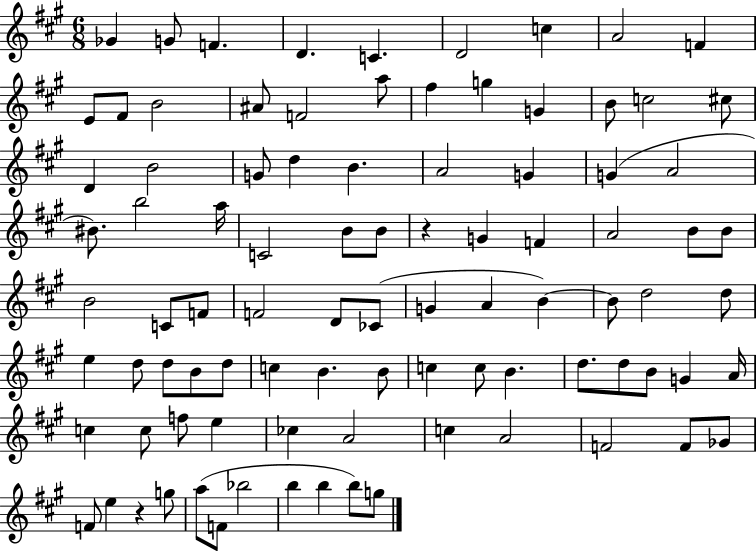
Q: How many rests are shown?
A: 2